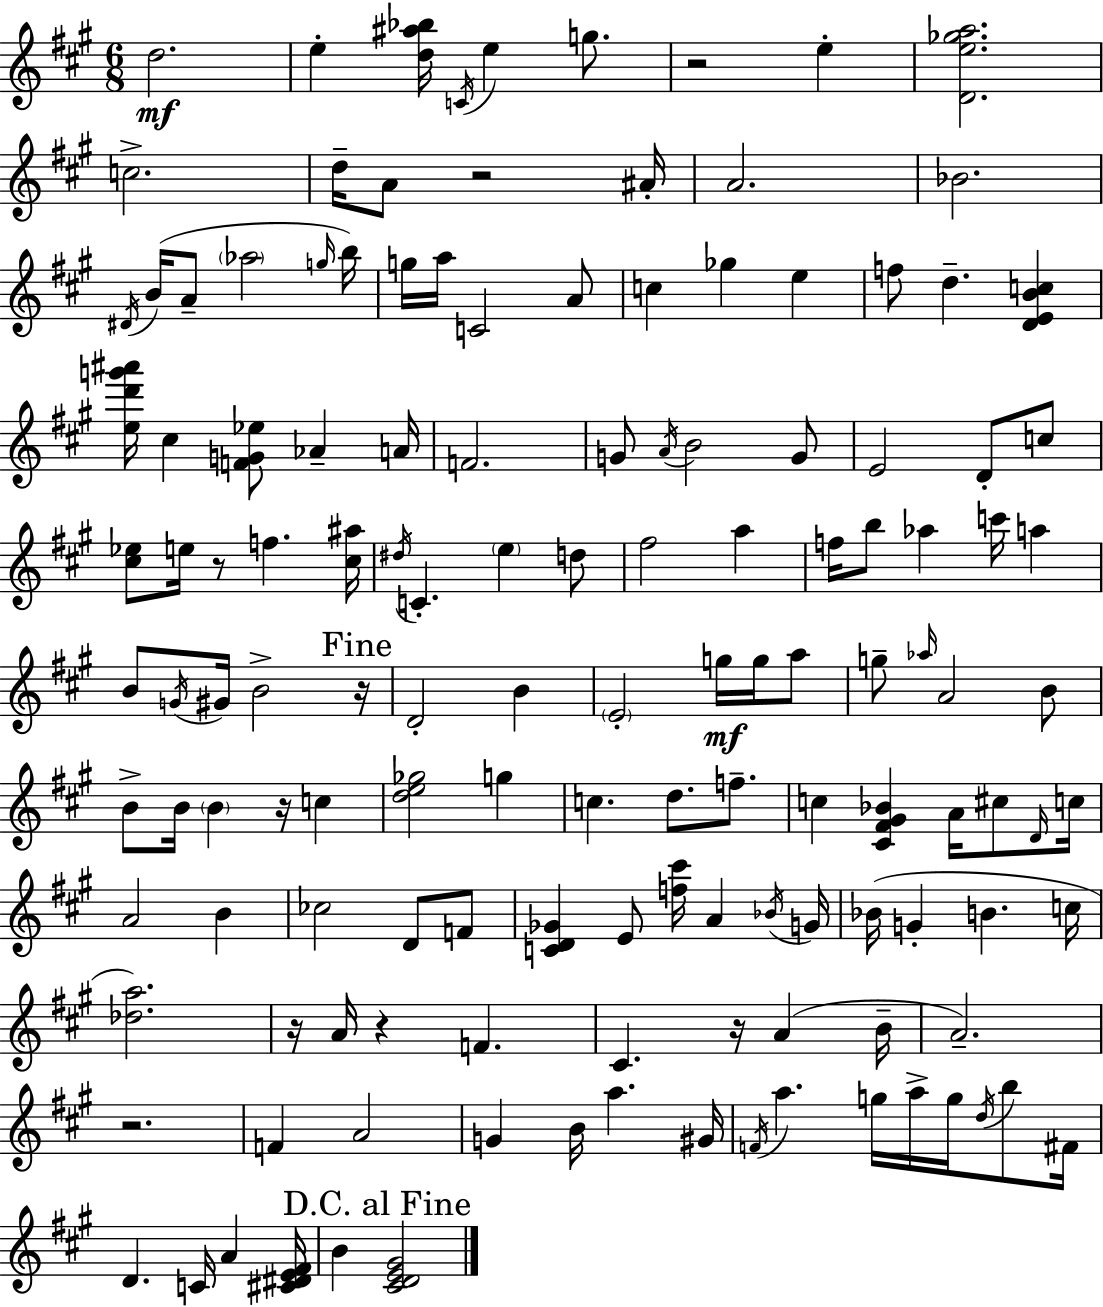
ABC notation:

X:1
T:
M:6/8
L:1/8
K:A
!mf!d6 | .e2 [d^a_b]/2 {/=C/2} e2 =g3/2 | z4 .e2 | [De_ga]6 |
!accent!=c6 | !tenuto!d/2 A z4 .^A/2 | A6 | _B6 |
{/^D/2} (B/2 !tenuto!A _a4 {=g/2} b/2) | =g/2 a/2 =C4 A | =c2 _g2 e2 | =f !tenuto!d3 [DEB=c]2 |
[ed'=g'^a']/2 c2 [=F=G_e] !tenuto!_A2 =A/2 | =F6 | =G {/A/2} B4 =G | E4 .D =c |
[c_e] =e/2 z =f3 [c^a]/2 | {/^d/2} .=C3 e2 =d | f4 a2 | =f/2 b _a2 =c'/2 =a2 |
B {/=G/2} ^G/2 !accent!B4 z/2 "^Fine"| .D4 B2 | .E4 !mf!=g/2 =g/2 a | !tenuto!=g {_a/2} =A4 B |
!accent!B B/2 B2 z/2 =c2 | [de_g]4 =g2 | =c3 d3/2 !tenuto!=f3/2 | =c2 [^CFG_B]2 A/2 ^c {D/2} =c/2 |
A4 B2 | _c4 D =F | [=CD_G]2 E [=f^c']/2 A2 {/_B/2} =G/2 | (_B/2 .=G2 =B3 =c/2 |
[_da]6) | z/2 A/2 z2 =F3 | C3 z/2 (A2 !tenuto!B/2 | !tenuto!A6) |
z6 | =F2 A4 | =G2 B/2 a3 ^G/2 | {/=F/2} a3 =g/2 !accent!a/2 =g/2 {/d/2} b ^F/2 |
D3 =C/2 A2 [^C^DEF]/2 | B2 [CDEG]4 "^D.C. al Fine"|]